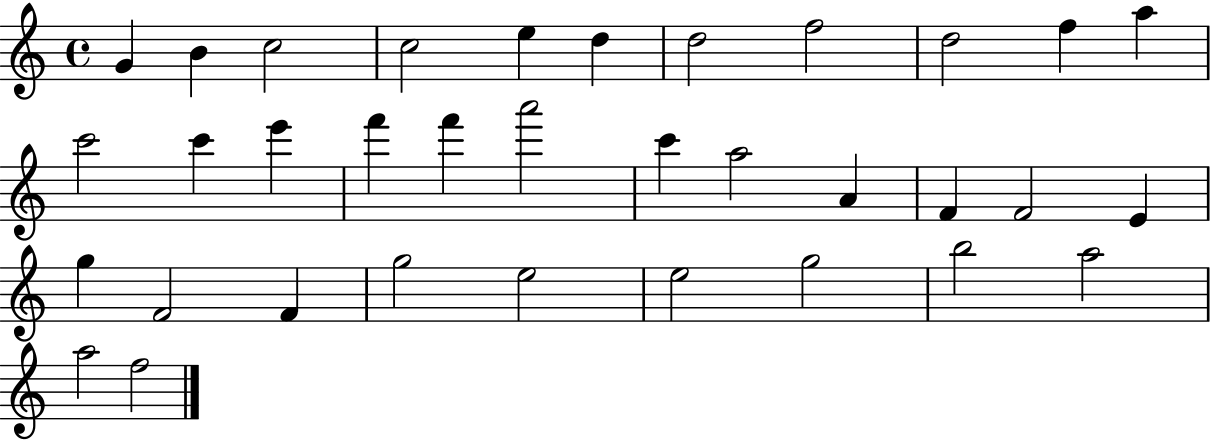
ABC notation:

X:1
T:
M:C
L:1/8
K:C
G2 B2 c4 | c4 e2 d2 | d4 f4 | d4 f2 a2 |
c'4 c'2 e'2 | f'2 f'2 a'4 | c'2 a4 A2 | F2 F4 E2 |
g2 F4 F2 | g4 e4 | e4 g4 | b4 a4 |
a4 f4 |]